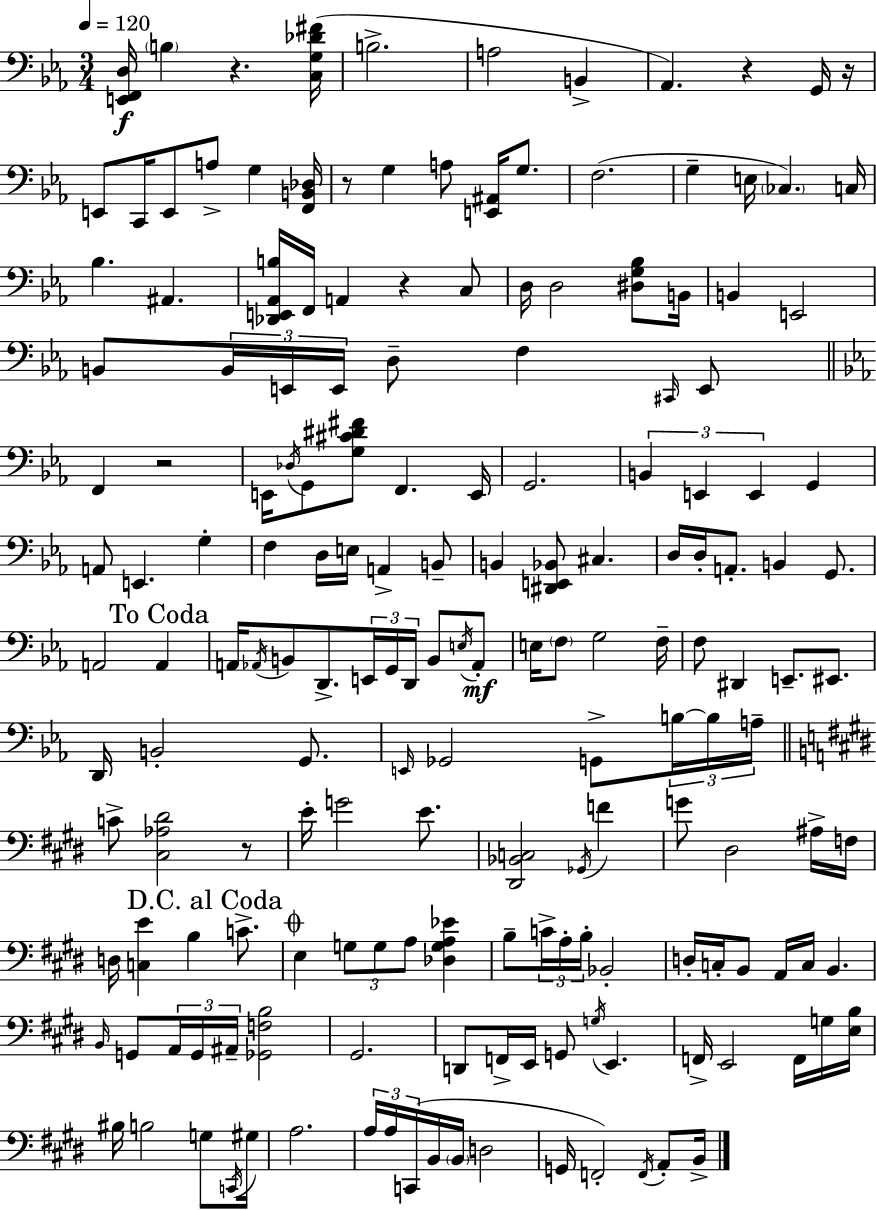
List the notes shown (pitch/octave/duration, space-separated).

[E2,F2,D3]/s B3/q R/q. [C3,G3,Db4,F#4]/s B3/h. A3/h B2/q Ab2/q. R/q G2/s R/s E2/e C2/s E2/e A3/e G3/q [F2,B2,Db3]/s R/e G3/q A3/e [E2,A#2]/s G3/e. F3/h. G3/q E3/s Cb3/q. C3/s Bb3/q. A#2/q. [Db2,E2,Ab2,B3]/s F2/s A2/q R/q C3/e D3/s D3/h [D#3,G3,Bb3]/e B2/s B2/q E2/h B2/e 3(B2/s E2/s E2/s) D3/e F3/q {C#2/s} E2/e F2/q R/h E2/s {Db3/s} G2/e [G3,C#4,D#4,F#4]/e F2/q. E2/s G2/h. 3(B2/q E2/q E2/q) G2/q A2/e E2/q. G3/q F3/q D3/s E3/s A2/q B2/e B2/q [D#2,E2,Bb2]/e C#3/q. D3/s D3/s A2/e. B2/q G2/e. A2/h A2/q A2/s {Ab2/s} B2/e D2/e. 3(E2/s G2/s D2/s) B2/e {E3/s} Ab2/e E3/s F3/e G3/h F3/s F3/e D#2/q E2/e. E#2/e. D2/s B2/h G2/e. {E2/s} Gb2/h G2/e 3(B3/s B3/s A3/s) C4/e [C#3,Ab3,D#4]/h R/e E4/s G4/h E4/e. [D#2,Bb2,C3]/h {Gb2/s} F4/q G4/e D#3/h A#3/s F3/s D3/s [C3,E4]/q B3/q C4/e. E3/q 3(G3/e G3/e A3/e) [Db3,G3,A3,Eb4]/q B3/e 3(C4/s A3/s B3/s) Bb2/h D3/s C3/s B2/e A2/s C3/s B2/q. {B2/s} G2/e 3(A2/s G2/s A#2/s) [Gb2,F3,B3]/h G#2/h. D2/e F2/s E2/s G2/e {G3/s} E2/q. F2/s E2/h F2/s G3/s [E3,B3]/s B#3/s B3/h G3/e {C2/s} G#3/s A3/h. 3(A3/s A3/s C2/s) B2/s B2/s D3/h G2/s F2/h {F2/s} A2/e B2/s